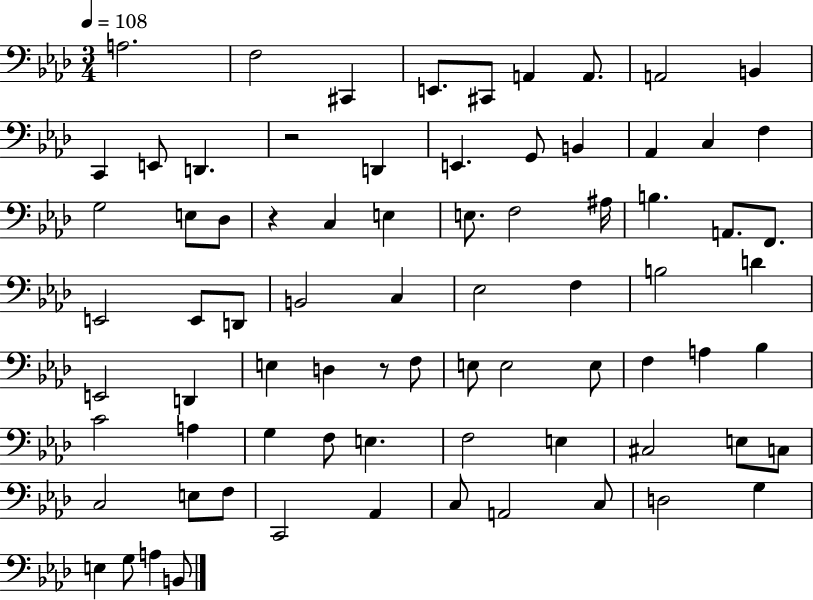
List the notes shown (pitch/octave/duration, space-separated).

A3/h. F3/h C#2/q E2/e. C#2/e A2/q A2/e. A2/h B2/q C2/q E2/e D2/q. R/h D2/q E2/q. G2/e B2/q Ab2/q C3/q F3/q G3/h E3/e Db3/e R/q C3/q E3/q E3/e. F3/h A#3/s B3/q. A2/e. F2/e. E2/h E2/e D2/e B2/h C3/q Eb3/h F3/q B3/h D4/q E2/h D2/q E3/q D3/q R/e F3/e E3/e E3/h E3/e F3/q A3/q Bb3/q C4/h A3/q G3/q F3/e E3/q. F3/h E3/q C#3/h E3/e C3/e C3/h E3/e F3/e C2/h Ab2/q C3/e A2/h C3/e D3/h G3/q E3/q G3/e A3/q B2/e